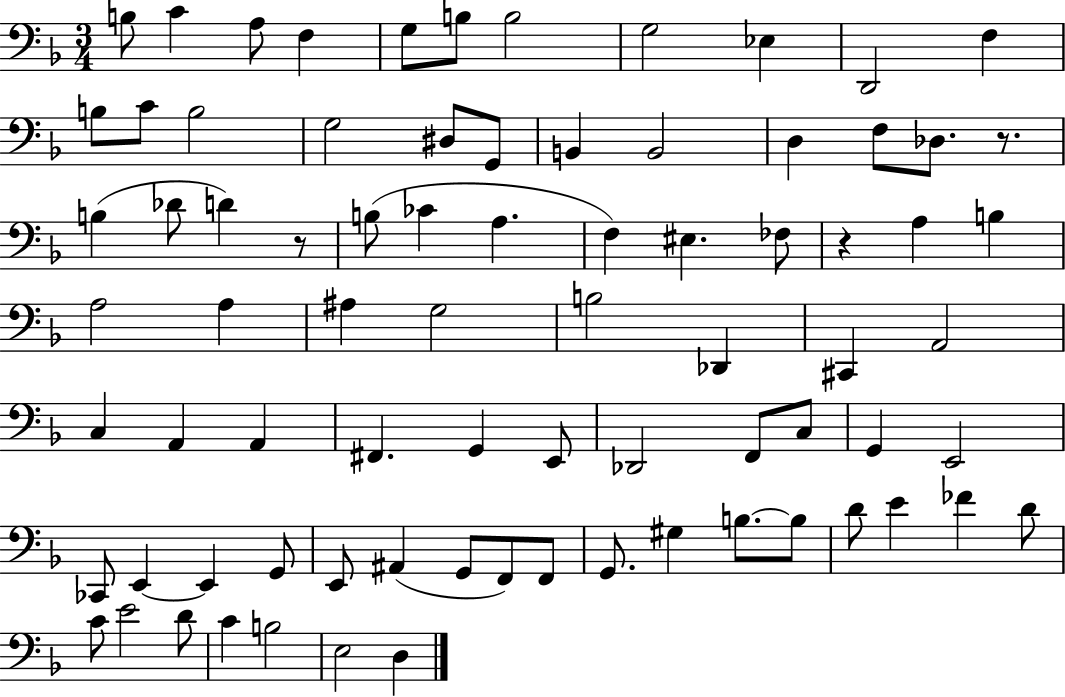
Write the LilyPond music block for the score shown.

{
  \clef bass
  \numericTimeSignature
  \time 3/4
  \key f \major
  b8 c'4 a8 f4 | g8 b8 b2 | g2 ees4 | d,2 f4 | \break b8 c'8 b2 | g2 dis8 g,8 | b,4 b,2 | d4 f8 des8. r8. | \break b4( des'8 d'4) r8 | b8( ces'4 a4. | f4) eis4. fes8 | r4 a4 b4 | \break a2 a4 | ais4 g2 | b2 des,4 | cis,4 a,2 | \break c4 a,4 a,4 | fis,4. g,4 e,8 | des,2 f,8 c8 | g,4 e,2 | \break ces,8 e,4~ e,4 g,8 | e,8 ais,4( g,8 f,8) f,8 | g,8. gis4 b8.~ b8 | d'8 e'4 fes'4 d'8 | \break c'8 e'2 d'8 | c'4 b2 | e2 d4 | \bar "|."
}